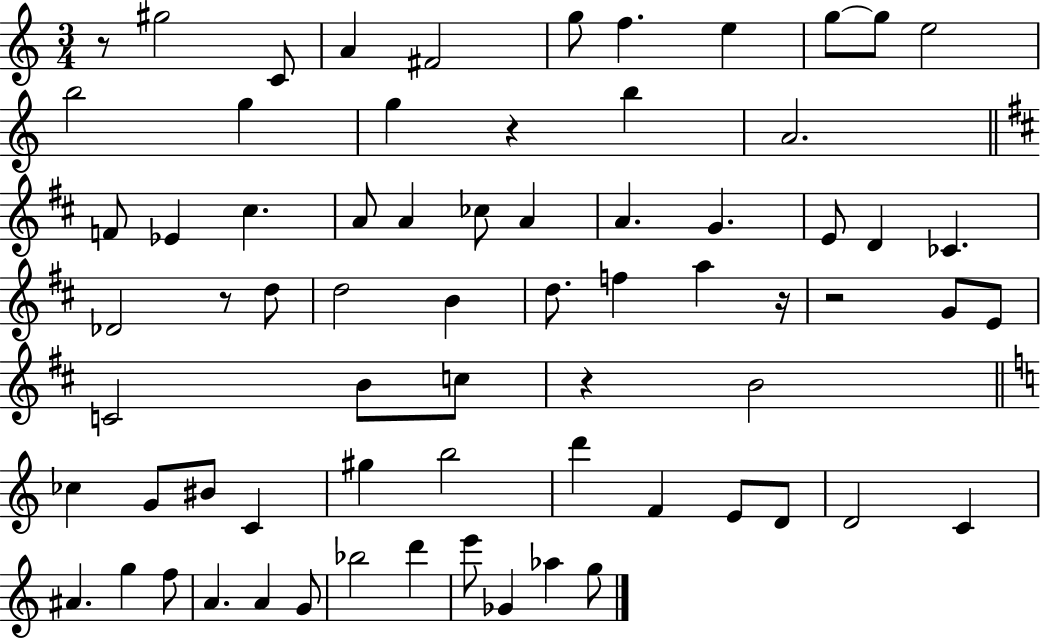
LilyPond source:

{
  \clef treble
  \numericTimeSignature
  \time 3/4
  \key c \major
  r8 gis''2 c'8 | a'4 fis'2 | g''8 f''4. e''4 | g''8~ g''8 e''2 | \break b''2 g''4 | g''4 r4 b''4 | a'2. | \bar "||" \break \key d \major f'8 ees'4 cis''4. | a'8 a'4 ces''8 a'4 | a'4. g'4. | e'8 d'4 ces'4. | \break des'2 r8 d''8 | d''2 b'4 | d''8. f''4 a''4 r16 | r2 g'8 e'8 | \break c'2 b'8 c''8 | r4 b'2 | \bar "||" \break \key c \major ces''4 g'8 bis'8 c'4 | gis''4 b''2 | d'''4 f'4 e'8 d'8 | d'2 c'4 | \break ais'4. g''4 f''8 | a'4. a'4 g'8 | bes''2 d'''4 | e'''8 ges'4 aes''4 g''8 | \break \bar "|."
}